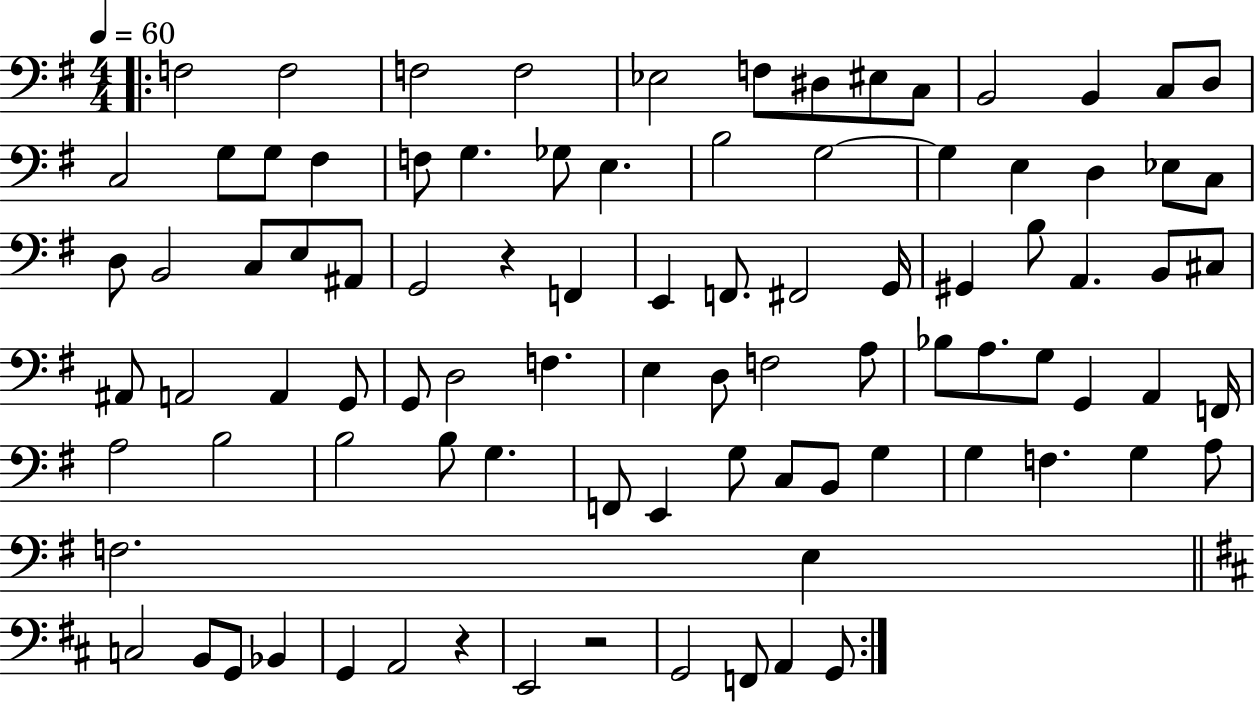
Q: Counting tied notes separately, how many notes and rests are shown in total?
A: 92